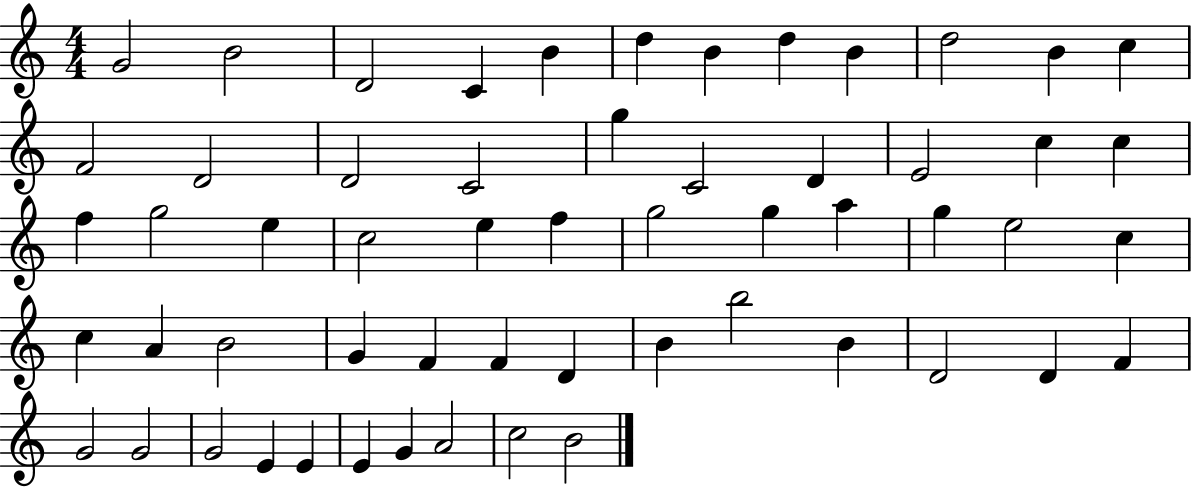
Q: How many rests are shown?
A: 0